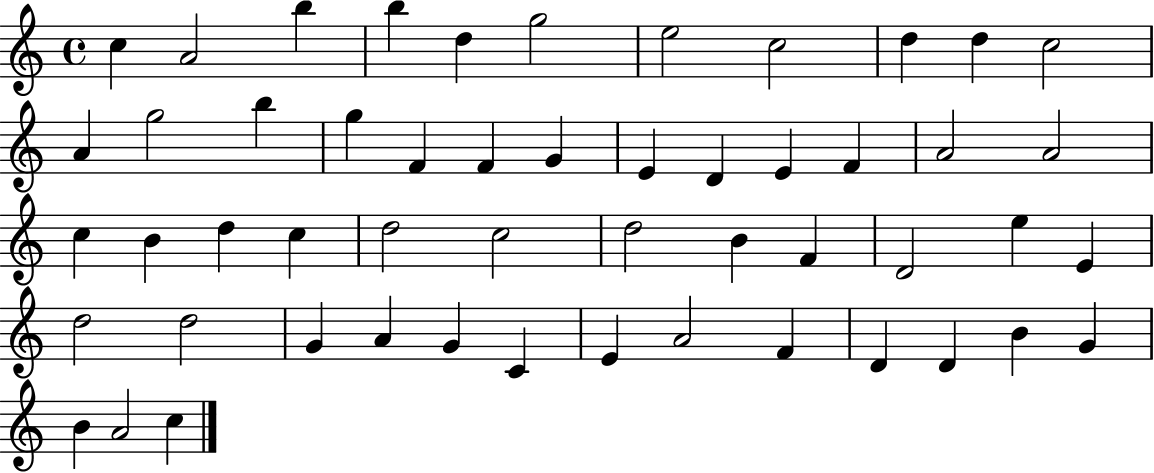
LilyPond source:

{
  \clef treble
  \time 4/4
  \defaultTimeSignature
  \key c \major
  c''4 a'2 b''4 | b''4 d''4 g''2 | e''2 c''2 | d''4 d''4 c''2 | \break a'4 g''2 b''4 | g''4 f'4 f'4 g'4 | e'4 d'4 e'4 f'4 | a'2 a'2 | \break c''4 b'4 d''4 c''4 | d''2 c''2 | d''2 b'4 f'4 | d'2 e''4 e'4 | \break d''2 d''2 | g'4 a'4 g'4 c'4 | e'4 a'2 f'4 | d'4 d'4 b'4 g'4 | \break b'4 a'2 c''4 | \bar "|."
}